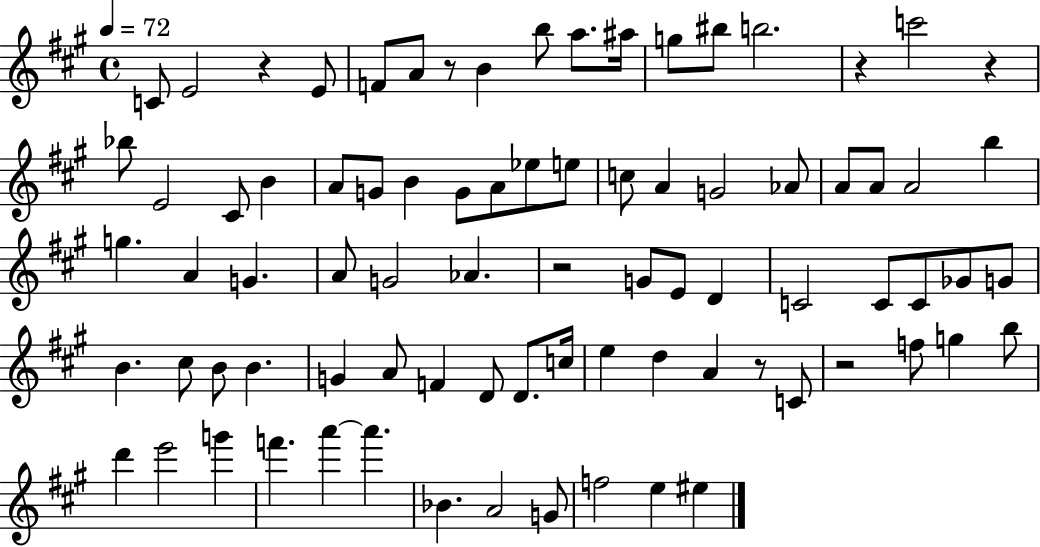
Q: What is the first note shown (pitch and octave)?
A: C4